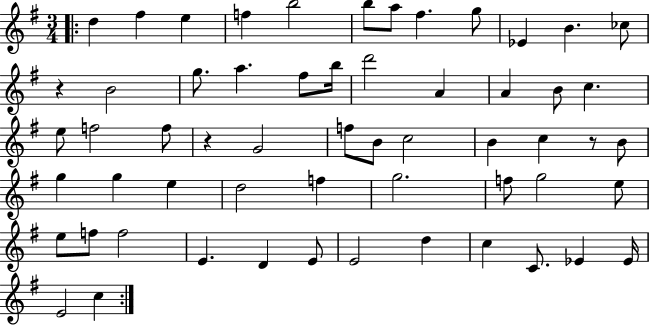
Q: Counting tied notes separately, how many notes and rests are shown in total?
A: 58